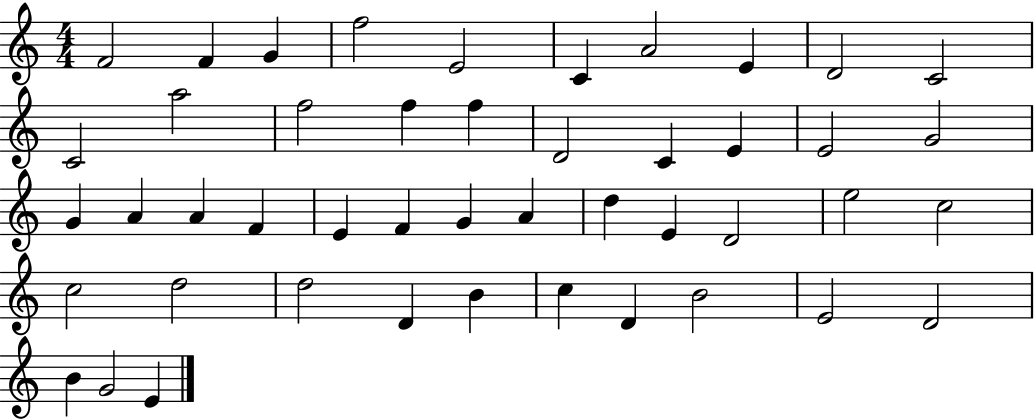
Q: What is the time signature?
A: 4/4